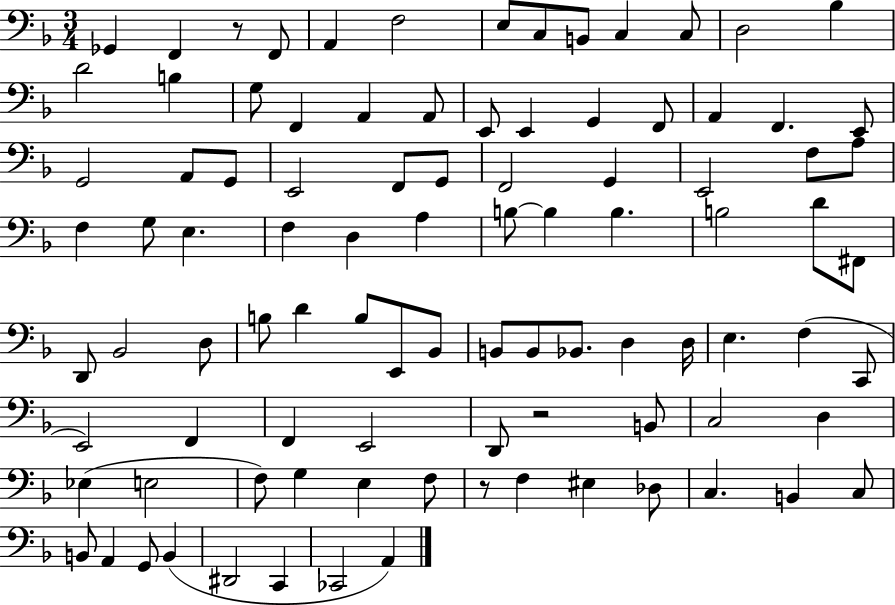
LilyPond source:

{
  \clef bass
  \numericTimeSignature
  \time 3/4
  \key f \major
  ges,4 f,4 r8 f,8 | a,4 f2 | e8 c8 b,8 c4 c8 | d2 bes4 | \break d'2 b4 | g8 f,4 a,4 a,8 | e,8 e,4 g,4 f,8 | a,4 f,4. e,8 | \break g,2 a,8 g,8 | e,2 f,8 g,8 | f,2 g,4 | e,2 f8 a8 | \break f4 g8 e4. | f4 d4 a4 | b8~ b4 b4. | b2 d'8 fis,8 | \break d,8 bes,2 d8 | b8 d'4 b8 e,8 bes,8 | b,8 b,8 bes,8. d4 d16 | e4. f4( c,8 | \break e,2) f,4 | f,4 e,2 | d,8 r2 b,8 | c2 d4 | \break ees4( e2 | f8) g4 e4 f8 | r8 f4 eis4 des8 | c4. b,4 c8 | \break b,8 a,4 g,8 b,4( | dis,2 c,4 | ces,2 a,4) | \bar "|."
}